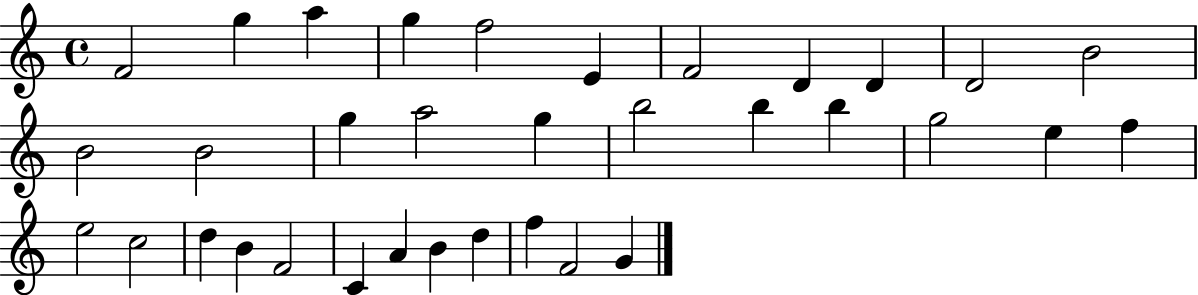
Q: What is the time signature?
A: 4/4